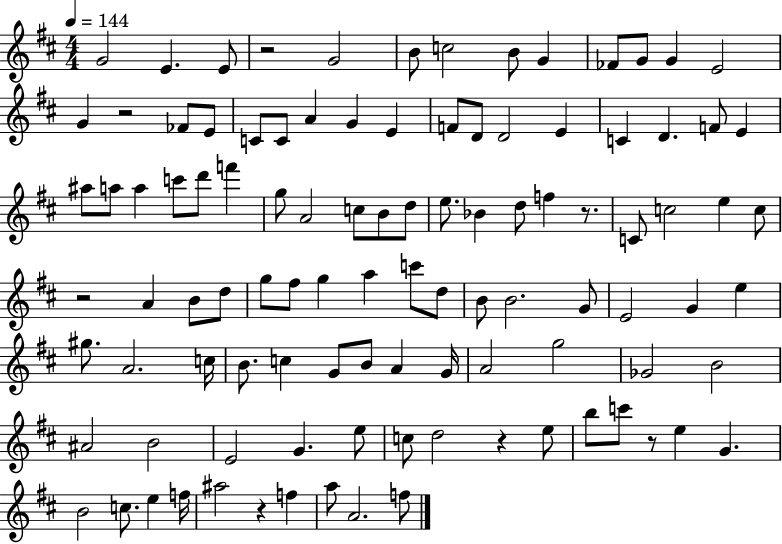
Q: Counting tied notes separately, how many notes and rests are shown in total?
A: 103